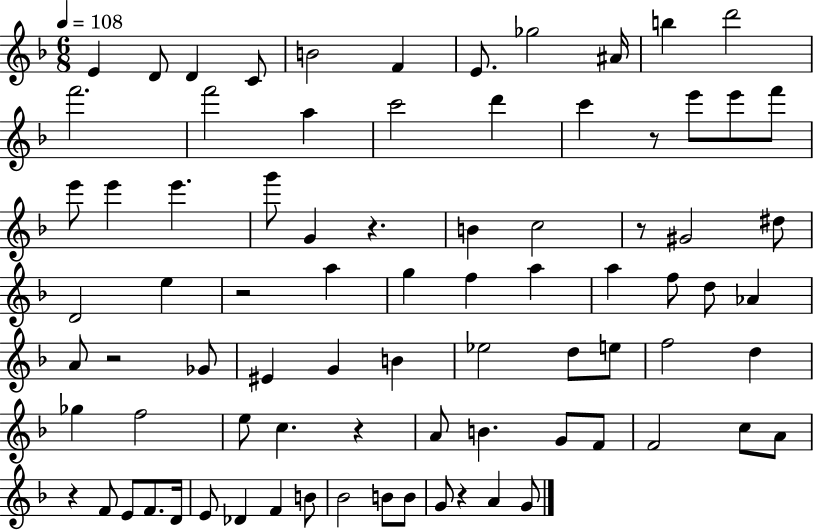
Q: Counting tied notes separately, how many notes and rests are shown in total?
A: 82